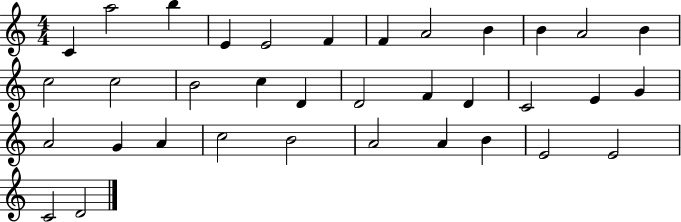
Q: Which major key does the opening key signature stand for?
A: C major